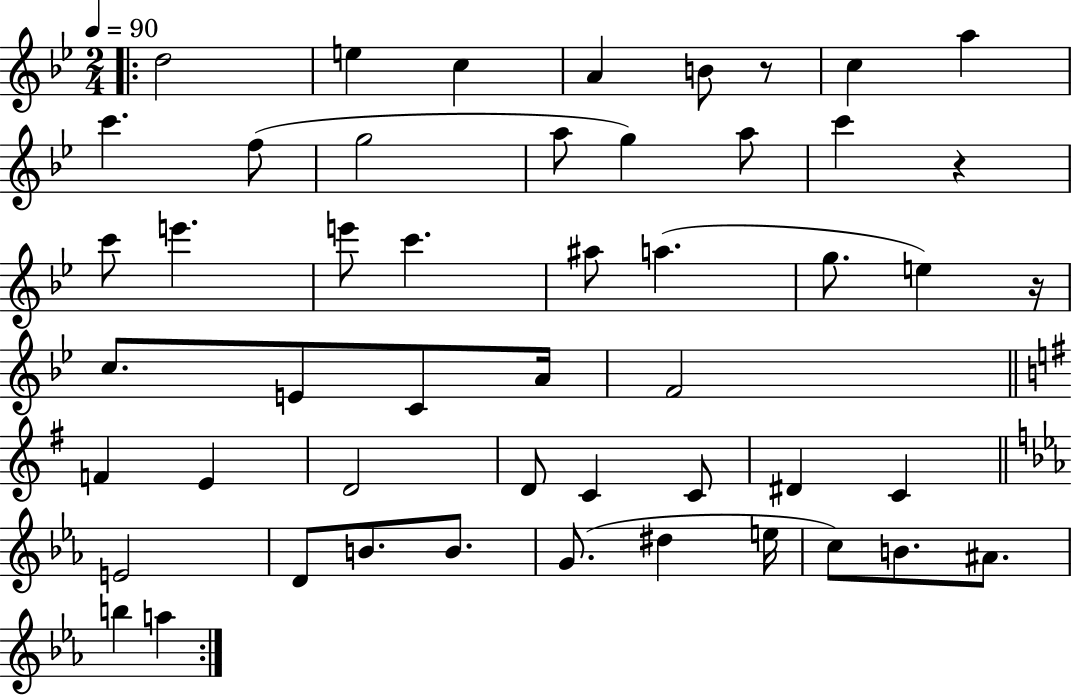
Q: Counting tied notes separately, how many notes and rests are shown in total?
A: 50